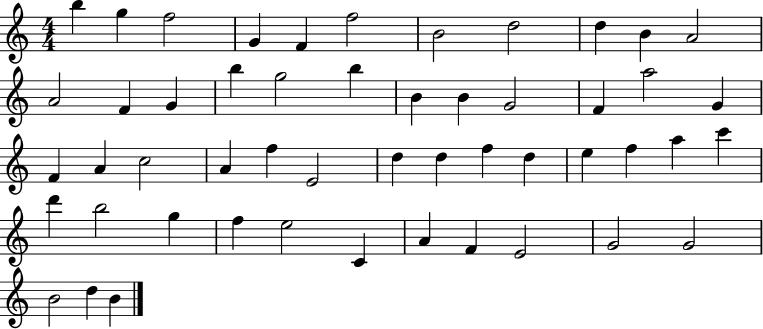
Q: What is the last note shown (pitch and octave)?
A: B4